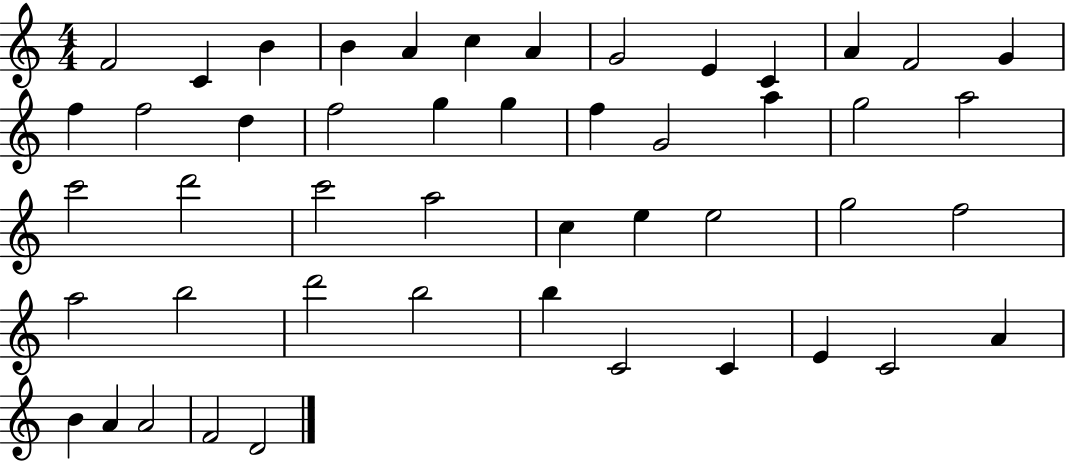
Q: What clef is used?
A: treble